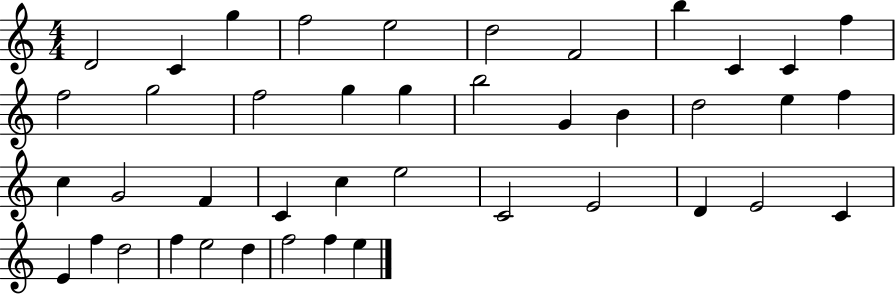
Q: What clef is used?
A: treble